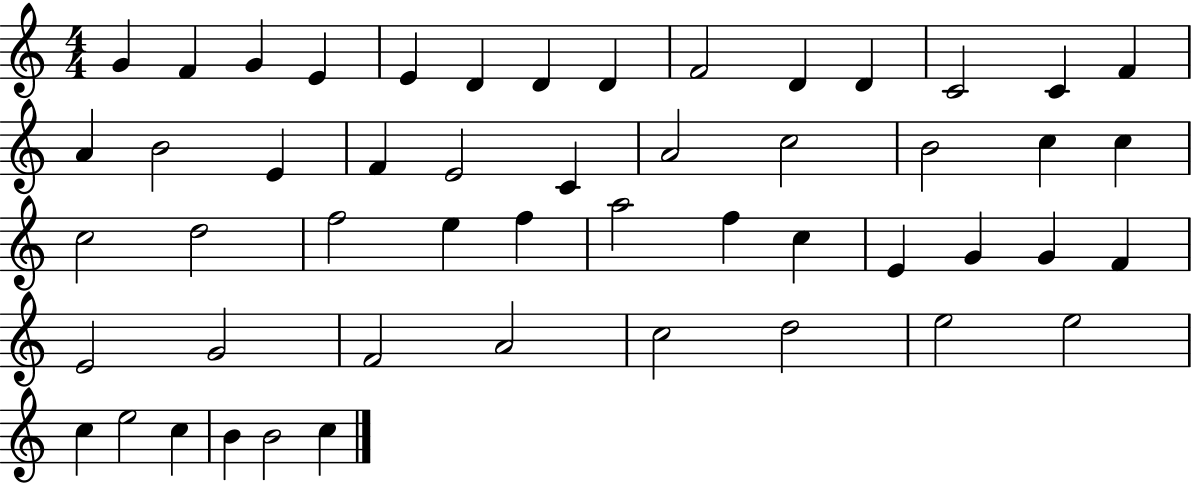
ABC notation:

X:1
T:
M:4/4
L:1/8
K:C
G2 F2 G2 E2 | E2 D2 D2 D2 | F4 D2 D2 | C4 C2 F2 |
A2 B4 E2 | F2 E4 C2 | A4 c4 | B4 c2 c2 |
c4 d4 | f4 e2 f2 | a4 f2 c2 | E2 G2 G2 F2 |
E4 G4 | F4 A4 | c4 d4 | e4 e4 |
c2 e4 c2 | B2 B4 c2 |]